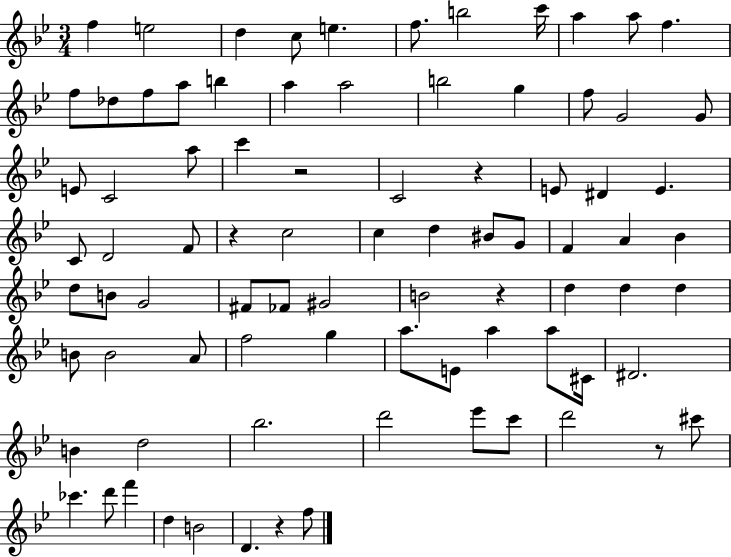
{
  \clef treble
  \numericTimeSignature
  \time 3/4
  \key bes \major
  f''4 e''2 | d''4 c''8 e''4. | f''8. b''2 c'''16 | a''4 a''8 f''4. | \break f''8 des''8 f''8 a''8 b''4 | a''4 a''2 | b''2 g''4 | f''8 g'2 g'8 | \break e'8 c'2 a''8 | c'''4 r2 | c'2 r4 | e'8 dis'4 e'4. | \break c'8 d'2 f'8 | r4 c''2 | c''4 d''4 bis'8 g'8 | f'4 a'4 bes'4 | \break d''8 b'8 g'2 | fis'8 fes'8 gis'2 | b'2 r4 | d''4 d''4 d''4 | \break b'8 b'2 a'8 | f''2 g''4 | a''8. e'8 a''4 a''8 cis'16 | dis'2. | \break b'4 d''2 | bes''2. | d'''2 ees'''8 c'''8 | d'''2 r8 cis'''8 | \break ces'''4. d'''8 f'''4 | d''4 b'2 | d'4. r4 f''8 | \bar "|."
}